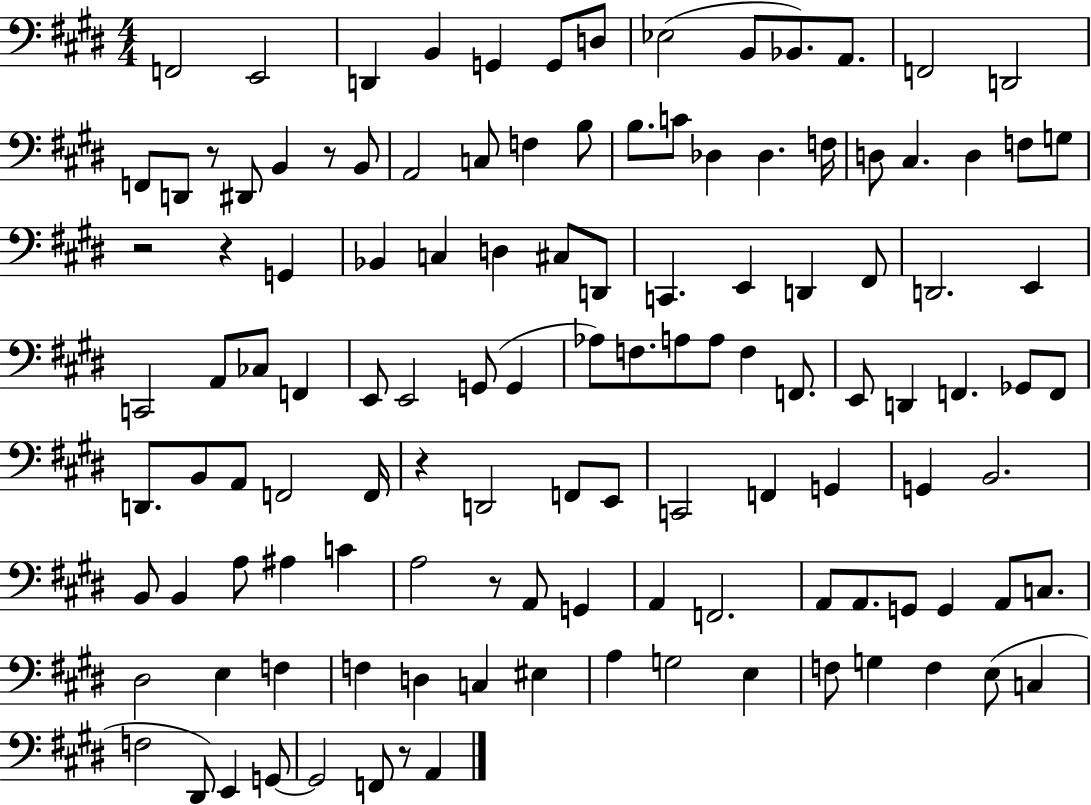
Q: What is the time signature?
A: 4/4